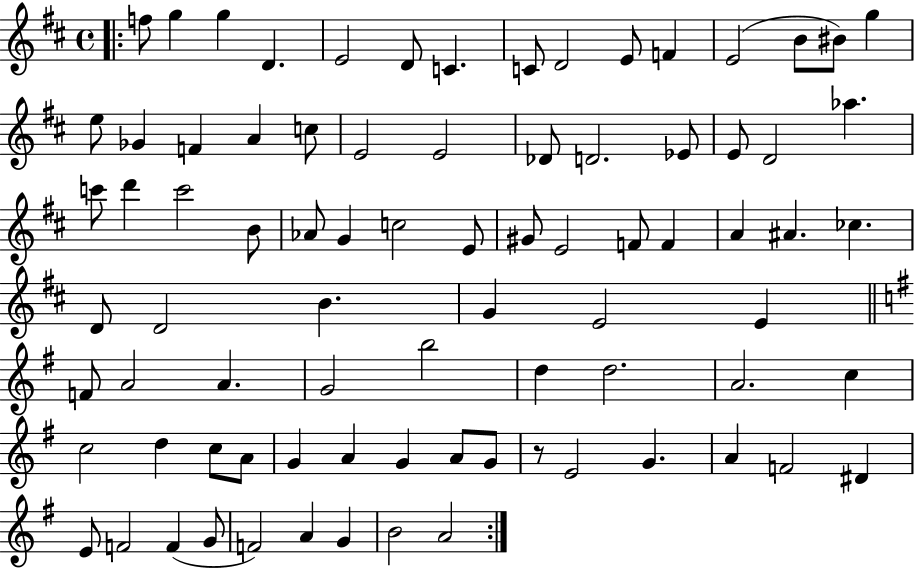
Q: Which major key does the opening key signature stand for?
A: D major